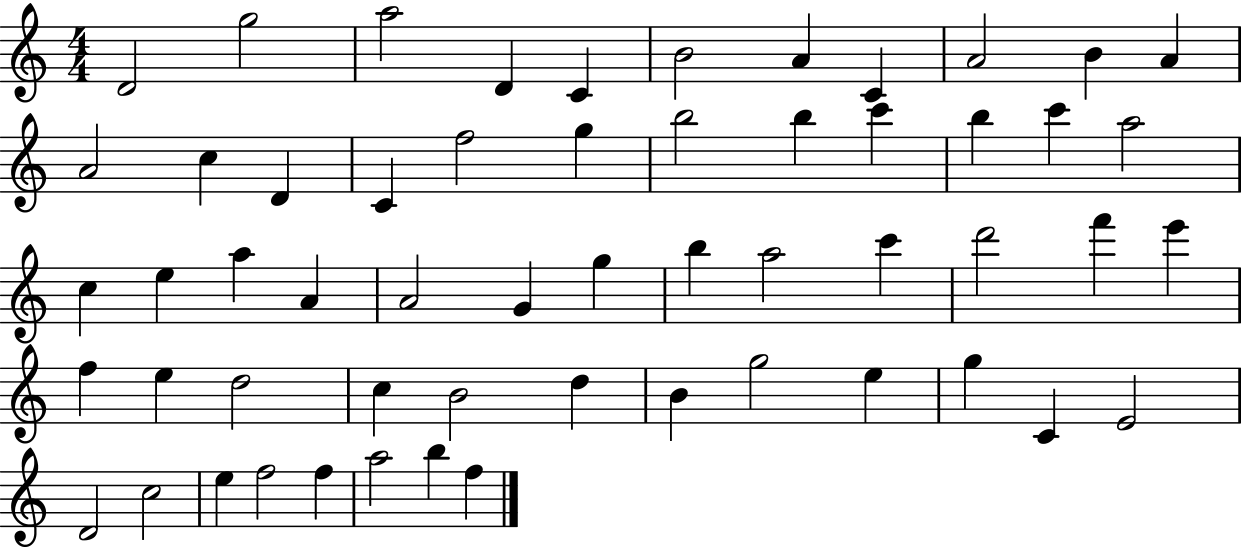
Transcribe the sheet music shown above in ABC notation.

X:1
T:
M:4/4
L:1/8
K:C
D4 g4 | a4 D2 C2 | B4 A2 C2 | A4 B2 A2 |
A4 c2 D2 | C2 f4 g2 | b4 b2 c'2 | b2 c'2 a4 |
c2 e2 a2 A2 | A4 G2 g2 | b2 a4 c'2 | d'4 f'2 e'2 |
f2 e2 d4 | c2 B4 d2 | B2 g4 e2 | g2 C2 E4 |
D4 c4 | e2 f4 f2 | a4 b2 f2 |]